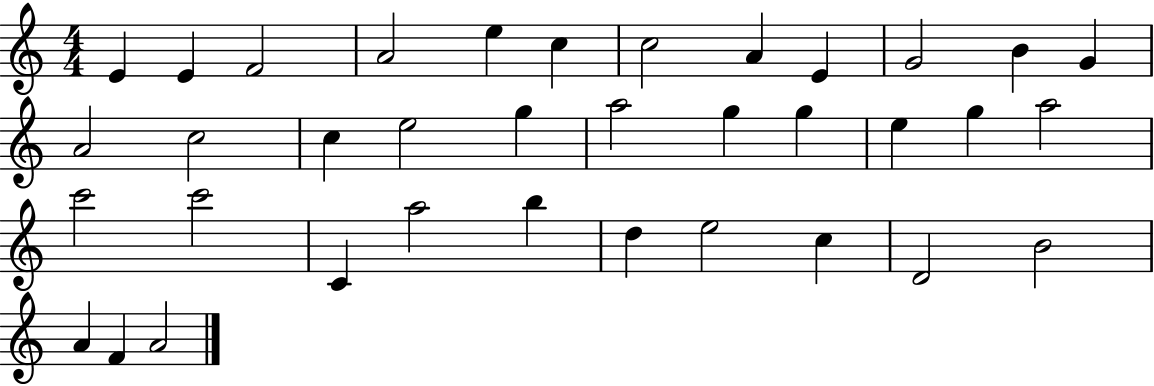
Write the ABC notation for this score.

X:1
T:
M:4/4
L:1/8
K:C
E2 E2 F4 | A4 e2 c2 | c4 A2 E2 | G4 B2 G2 |
A4 c4 | c2 e4 g2 | a4 g2 g2 | e2 g2 a4 |
c'4 c'4 | C2 a4 b2 | d2 e4 c2 | D4 B4 |
A2 F2 A4 |]